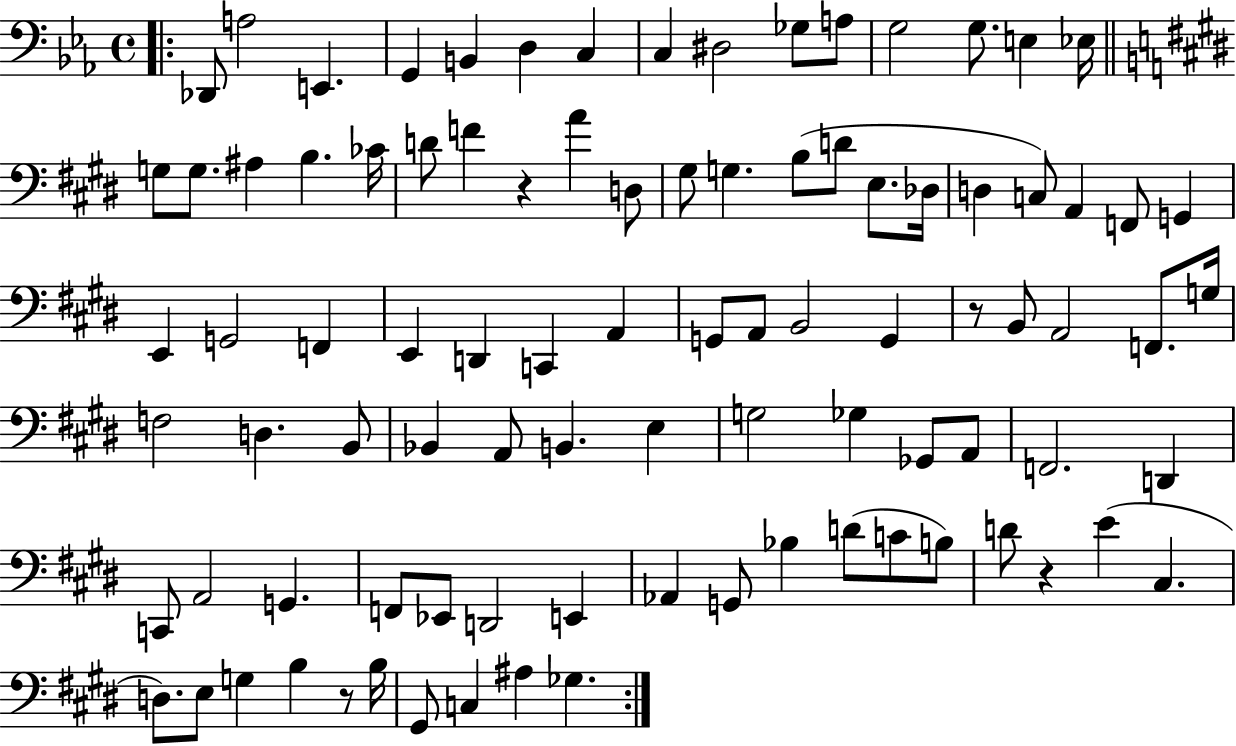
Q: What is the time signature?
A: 4/4